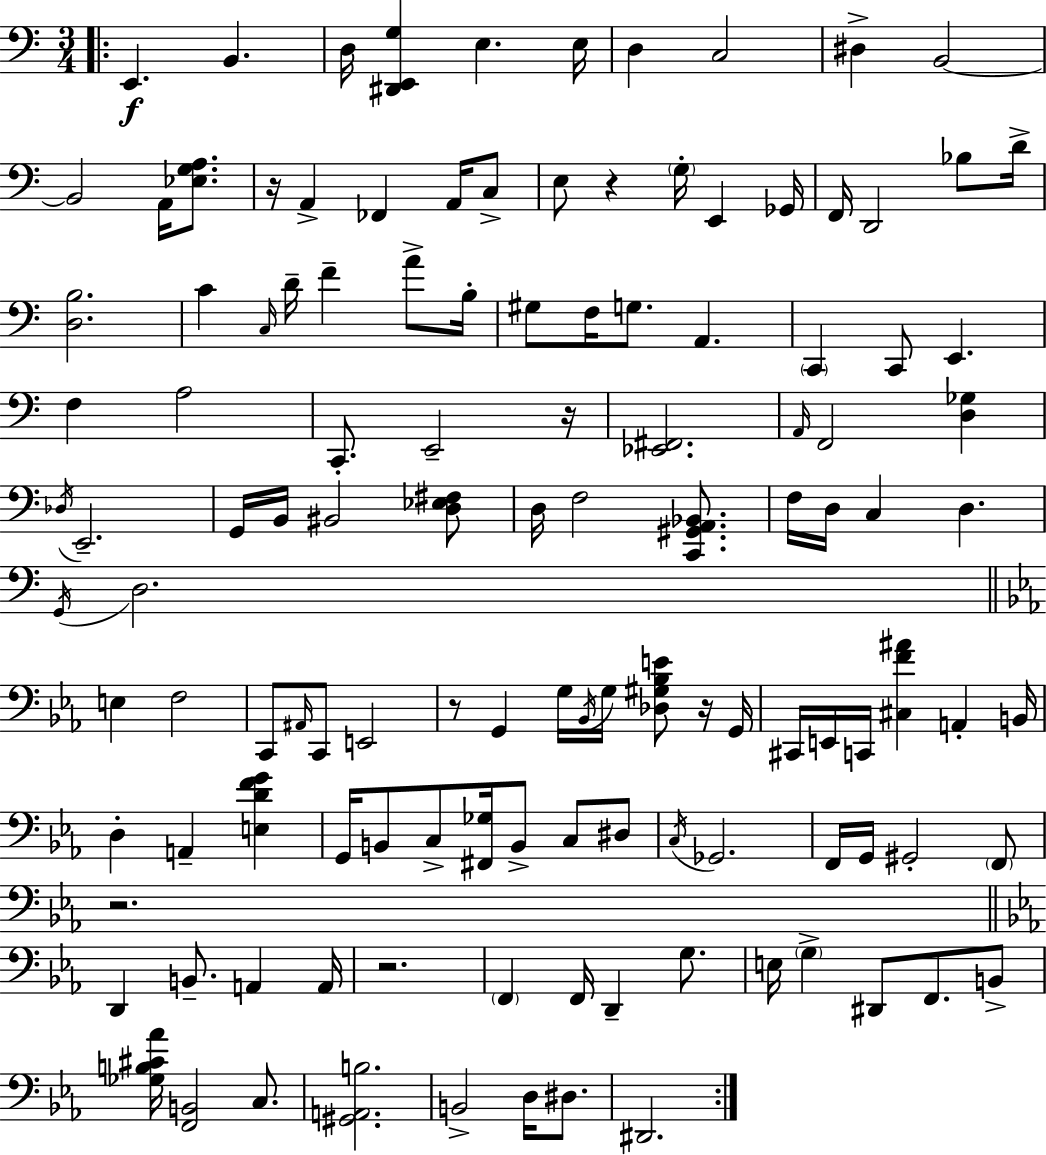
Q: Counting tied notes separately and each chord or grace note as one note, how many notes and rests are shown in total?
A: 124